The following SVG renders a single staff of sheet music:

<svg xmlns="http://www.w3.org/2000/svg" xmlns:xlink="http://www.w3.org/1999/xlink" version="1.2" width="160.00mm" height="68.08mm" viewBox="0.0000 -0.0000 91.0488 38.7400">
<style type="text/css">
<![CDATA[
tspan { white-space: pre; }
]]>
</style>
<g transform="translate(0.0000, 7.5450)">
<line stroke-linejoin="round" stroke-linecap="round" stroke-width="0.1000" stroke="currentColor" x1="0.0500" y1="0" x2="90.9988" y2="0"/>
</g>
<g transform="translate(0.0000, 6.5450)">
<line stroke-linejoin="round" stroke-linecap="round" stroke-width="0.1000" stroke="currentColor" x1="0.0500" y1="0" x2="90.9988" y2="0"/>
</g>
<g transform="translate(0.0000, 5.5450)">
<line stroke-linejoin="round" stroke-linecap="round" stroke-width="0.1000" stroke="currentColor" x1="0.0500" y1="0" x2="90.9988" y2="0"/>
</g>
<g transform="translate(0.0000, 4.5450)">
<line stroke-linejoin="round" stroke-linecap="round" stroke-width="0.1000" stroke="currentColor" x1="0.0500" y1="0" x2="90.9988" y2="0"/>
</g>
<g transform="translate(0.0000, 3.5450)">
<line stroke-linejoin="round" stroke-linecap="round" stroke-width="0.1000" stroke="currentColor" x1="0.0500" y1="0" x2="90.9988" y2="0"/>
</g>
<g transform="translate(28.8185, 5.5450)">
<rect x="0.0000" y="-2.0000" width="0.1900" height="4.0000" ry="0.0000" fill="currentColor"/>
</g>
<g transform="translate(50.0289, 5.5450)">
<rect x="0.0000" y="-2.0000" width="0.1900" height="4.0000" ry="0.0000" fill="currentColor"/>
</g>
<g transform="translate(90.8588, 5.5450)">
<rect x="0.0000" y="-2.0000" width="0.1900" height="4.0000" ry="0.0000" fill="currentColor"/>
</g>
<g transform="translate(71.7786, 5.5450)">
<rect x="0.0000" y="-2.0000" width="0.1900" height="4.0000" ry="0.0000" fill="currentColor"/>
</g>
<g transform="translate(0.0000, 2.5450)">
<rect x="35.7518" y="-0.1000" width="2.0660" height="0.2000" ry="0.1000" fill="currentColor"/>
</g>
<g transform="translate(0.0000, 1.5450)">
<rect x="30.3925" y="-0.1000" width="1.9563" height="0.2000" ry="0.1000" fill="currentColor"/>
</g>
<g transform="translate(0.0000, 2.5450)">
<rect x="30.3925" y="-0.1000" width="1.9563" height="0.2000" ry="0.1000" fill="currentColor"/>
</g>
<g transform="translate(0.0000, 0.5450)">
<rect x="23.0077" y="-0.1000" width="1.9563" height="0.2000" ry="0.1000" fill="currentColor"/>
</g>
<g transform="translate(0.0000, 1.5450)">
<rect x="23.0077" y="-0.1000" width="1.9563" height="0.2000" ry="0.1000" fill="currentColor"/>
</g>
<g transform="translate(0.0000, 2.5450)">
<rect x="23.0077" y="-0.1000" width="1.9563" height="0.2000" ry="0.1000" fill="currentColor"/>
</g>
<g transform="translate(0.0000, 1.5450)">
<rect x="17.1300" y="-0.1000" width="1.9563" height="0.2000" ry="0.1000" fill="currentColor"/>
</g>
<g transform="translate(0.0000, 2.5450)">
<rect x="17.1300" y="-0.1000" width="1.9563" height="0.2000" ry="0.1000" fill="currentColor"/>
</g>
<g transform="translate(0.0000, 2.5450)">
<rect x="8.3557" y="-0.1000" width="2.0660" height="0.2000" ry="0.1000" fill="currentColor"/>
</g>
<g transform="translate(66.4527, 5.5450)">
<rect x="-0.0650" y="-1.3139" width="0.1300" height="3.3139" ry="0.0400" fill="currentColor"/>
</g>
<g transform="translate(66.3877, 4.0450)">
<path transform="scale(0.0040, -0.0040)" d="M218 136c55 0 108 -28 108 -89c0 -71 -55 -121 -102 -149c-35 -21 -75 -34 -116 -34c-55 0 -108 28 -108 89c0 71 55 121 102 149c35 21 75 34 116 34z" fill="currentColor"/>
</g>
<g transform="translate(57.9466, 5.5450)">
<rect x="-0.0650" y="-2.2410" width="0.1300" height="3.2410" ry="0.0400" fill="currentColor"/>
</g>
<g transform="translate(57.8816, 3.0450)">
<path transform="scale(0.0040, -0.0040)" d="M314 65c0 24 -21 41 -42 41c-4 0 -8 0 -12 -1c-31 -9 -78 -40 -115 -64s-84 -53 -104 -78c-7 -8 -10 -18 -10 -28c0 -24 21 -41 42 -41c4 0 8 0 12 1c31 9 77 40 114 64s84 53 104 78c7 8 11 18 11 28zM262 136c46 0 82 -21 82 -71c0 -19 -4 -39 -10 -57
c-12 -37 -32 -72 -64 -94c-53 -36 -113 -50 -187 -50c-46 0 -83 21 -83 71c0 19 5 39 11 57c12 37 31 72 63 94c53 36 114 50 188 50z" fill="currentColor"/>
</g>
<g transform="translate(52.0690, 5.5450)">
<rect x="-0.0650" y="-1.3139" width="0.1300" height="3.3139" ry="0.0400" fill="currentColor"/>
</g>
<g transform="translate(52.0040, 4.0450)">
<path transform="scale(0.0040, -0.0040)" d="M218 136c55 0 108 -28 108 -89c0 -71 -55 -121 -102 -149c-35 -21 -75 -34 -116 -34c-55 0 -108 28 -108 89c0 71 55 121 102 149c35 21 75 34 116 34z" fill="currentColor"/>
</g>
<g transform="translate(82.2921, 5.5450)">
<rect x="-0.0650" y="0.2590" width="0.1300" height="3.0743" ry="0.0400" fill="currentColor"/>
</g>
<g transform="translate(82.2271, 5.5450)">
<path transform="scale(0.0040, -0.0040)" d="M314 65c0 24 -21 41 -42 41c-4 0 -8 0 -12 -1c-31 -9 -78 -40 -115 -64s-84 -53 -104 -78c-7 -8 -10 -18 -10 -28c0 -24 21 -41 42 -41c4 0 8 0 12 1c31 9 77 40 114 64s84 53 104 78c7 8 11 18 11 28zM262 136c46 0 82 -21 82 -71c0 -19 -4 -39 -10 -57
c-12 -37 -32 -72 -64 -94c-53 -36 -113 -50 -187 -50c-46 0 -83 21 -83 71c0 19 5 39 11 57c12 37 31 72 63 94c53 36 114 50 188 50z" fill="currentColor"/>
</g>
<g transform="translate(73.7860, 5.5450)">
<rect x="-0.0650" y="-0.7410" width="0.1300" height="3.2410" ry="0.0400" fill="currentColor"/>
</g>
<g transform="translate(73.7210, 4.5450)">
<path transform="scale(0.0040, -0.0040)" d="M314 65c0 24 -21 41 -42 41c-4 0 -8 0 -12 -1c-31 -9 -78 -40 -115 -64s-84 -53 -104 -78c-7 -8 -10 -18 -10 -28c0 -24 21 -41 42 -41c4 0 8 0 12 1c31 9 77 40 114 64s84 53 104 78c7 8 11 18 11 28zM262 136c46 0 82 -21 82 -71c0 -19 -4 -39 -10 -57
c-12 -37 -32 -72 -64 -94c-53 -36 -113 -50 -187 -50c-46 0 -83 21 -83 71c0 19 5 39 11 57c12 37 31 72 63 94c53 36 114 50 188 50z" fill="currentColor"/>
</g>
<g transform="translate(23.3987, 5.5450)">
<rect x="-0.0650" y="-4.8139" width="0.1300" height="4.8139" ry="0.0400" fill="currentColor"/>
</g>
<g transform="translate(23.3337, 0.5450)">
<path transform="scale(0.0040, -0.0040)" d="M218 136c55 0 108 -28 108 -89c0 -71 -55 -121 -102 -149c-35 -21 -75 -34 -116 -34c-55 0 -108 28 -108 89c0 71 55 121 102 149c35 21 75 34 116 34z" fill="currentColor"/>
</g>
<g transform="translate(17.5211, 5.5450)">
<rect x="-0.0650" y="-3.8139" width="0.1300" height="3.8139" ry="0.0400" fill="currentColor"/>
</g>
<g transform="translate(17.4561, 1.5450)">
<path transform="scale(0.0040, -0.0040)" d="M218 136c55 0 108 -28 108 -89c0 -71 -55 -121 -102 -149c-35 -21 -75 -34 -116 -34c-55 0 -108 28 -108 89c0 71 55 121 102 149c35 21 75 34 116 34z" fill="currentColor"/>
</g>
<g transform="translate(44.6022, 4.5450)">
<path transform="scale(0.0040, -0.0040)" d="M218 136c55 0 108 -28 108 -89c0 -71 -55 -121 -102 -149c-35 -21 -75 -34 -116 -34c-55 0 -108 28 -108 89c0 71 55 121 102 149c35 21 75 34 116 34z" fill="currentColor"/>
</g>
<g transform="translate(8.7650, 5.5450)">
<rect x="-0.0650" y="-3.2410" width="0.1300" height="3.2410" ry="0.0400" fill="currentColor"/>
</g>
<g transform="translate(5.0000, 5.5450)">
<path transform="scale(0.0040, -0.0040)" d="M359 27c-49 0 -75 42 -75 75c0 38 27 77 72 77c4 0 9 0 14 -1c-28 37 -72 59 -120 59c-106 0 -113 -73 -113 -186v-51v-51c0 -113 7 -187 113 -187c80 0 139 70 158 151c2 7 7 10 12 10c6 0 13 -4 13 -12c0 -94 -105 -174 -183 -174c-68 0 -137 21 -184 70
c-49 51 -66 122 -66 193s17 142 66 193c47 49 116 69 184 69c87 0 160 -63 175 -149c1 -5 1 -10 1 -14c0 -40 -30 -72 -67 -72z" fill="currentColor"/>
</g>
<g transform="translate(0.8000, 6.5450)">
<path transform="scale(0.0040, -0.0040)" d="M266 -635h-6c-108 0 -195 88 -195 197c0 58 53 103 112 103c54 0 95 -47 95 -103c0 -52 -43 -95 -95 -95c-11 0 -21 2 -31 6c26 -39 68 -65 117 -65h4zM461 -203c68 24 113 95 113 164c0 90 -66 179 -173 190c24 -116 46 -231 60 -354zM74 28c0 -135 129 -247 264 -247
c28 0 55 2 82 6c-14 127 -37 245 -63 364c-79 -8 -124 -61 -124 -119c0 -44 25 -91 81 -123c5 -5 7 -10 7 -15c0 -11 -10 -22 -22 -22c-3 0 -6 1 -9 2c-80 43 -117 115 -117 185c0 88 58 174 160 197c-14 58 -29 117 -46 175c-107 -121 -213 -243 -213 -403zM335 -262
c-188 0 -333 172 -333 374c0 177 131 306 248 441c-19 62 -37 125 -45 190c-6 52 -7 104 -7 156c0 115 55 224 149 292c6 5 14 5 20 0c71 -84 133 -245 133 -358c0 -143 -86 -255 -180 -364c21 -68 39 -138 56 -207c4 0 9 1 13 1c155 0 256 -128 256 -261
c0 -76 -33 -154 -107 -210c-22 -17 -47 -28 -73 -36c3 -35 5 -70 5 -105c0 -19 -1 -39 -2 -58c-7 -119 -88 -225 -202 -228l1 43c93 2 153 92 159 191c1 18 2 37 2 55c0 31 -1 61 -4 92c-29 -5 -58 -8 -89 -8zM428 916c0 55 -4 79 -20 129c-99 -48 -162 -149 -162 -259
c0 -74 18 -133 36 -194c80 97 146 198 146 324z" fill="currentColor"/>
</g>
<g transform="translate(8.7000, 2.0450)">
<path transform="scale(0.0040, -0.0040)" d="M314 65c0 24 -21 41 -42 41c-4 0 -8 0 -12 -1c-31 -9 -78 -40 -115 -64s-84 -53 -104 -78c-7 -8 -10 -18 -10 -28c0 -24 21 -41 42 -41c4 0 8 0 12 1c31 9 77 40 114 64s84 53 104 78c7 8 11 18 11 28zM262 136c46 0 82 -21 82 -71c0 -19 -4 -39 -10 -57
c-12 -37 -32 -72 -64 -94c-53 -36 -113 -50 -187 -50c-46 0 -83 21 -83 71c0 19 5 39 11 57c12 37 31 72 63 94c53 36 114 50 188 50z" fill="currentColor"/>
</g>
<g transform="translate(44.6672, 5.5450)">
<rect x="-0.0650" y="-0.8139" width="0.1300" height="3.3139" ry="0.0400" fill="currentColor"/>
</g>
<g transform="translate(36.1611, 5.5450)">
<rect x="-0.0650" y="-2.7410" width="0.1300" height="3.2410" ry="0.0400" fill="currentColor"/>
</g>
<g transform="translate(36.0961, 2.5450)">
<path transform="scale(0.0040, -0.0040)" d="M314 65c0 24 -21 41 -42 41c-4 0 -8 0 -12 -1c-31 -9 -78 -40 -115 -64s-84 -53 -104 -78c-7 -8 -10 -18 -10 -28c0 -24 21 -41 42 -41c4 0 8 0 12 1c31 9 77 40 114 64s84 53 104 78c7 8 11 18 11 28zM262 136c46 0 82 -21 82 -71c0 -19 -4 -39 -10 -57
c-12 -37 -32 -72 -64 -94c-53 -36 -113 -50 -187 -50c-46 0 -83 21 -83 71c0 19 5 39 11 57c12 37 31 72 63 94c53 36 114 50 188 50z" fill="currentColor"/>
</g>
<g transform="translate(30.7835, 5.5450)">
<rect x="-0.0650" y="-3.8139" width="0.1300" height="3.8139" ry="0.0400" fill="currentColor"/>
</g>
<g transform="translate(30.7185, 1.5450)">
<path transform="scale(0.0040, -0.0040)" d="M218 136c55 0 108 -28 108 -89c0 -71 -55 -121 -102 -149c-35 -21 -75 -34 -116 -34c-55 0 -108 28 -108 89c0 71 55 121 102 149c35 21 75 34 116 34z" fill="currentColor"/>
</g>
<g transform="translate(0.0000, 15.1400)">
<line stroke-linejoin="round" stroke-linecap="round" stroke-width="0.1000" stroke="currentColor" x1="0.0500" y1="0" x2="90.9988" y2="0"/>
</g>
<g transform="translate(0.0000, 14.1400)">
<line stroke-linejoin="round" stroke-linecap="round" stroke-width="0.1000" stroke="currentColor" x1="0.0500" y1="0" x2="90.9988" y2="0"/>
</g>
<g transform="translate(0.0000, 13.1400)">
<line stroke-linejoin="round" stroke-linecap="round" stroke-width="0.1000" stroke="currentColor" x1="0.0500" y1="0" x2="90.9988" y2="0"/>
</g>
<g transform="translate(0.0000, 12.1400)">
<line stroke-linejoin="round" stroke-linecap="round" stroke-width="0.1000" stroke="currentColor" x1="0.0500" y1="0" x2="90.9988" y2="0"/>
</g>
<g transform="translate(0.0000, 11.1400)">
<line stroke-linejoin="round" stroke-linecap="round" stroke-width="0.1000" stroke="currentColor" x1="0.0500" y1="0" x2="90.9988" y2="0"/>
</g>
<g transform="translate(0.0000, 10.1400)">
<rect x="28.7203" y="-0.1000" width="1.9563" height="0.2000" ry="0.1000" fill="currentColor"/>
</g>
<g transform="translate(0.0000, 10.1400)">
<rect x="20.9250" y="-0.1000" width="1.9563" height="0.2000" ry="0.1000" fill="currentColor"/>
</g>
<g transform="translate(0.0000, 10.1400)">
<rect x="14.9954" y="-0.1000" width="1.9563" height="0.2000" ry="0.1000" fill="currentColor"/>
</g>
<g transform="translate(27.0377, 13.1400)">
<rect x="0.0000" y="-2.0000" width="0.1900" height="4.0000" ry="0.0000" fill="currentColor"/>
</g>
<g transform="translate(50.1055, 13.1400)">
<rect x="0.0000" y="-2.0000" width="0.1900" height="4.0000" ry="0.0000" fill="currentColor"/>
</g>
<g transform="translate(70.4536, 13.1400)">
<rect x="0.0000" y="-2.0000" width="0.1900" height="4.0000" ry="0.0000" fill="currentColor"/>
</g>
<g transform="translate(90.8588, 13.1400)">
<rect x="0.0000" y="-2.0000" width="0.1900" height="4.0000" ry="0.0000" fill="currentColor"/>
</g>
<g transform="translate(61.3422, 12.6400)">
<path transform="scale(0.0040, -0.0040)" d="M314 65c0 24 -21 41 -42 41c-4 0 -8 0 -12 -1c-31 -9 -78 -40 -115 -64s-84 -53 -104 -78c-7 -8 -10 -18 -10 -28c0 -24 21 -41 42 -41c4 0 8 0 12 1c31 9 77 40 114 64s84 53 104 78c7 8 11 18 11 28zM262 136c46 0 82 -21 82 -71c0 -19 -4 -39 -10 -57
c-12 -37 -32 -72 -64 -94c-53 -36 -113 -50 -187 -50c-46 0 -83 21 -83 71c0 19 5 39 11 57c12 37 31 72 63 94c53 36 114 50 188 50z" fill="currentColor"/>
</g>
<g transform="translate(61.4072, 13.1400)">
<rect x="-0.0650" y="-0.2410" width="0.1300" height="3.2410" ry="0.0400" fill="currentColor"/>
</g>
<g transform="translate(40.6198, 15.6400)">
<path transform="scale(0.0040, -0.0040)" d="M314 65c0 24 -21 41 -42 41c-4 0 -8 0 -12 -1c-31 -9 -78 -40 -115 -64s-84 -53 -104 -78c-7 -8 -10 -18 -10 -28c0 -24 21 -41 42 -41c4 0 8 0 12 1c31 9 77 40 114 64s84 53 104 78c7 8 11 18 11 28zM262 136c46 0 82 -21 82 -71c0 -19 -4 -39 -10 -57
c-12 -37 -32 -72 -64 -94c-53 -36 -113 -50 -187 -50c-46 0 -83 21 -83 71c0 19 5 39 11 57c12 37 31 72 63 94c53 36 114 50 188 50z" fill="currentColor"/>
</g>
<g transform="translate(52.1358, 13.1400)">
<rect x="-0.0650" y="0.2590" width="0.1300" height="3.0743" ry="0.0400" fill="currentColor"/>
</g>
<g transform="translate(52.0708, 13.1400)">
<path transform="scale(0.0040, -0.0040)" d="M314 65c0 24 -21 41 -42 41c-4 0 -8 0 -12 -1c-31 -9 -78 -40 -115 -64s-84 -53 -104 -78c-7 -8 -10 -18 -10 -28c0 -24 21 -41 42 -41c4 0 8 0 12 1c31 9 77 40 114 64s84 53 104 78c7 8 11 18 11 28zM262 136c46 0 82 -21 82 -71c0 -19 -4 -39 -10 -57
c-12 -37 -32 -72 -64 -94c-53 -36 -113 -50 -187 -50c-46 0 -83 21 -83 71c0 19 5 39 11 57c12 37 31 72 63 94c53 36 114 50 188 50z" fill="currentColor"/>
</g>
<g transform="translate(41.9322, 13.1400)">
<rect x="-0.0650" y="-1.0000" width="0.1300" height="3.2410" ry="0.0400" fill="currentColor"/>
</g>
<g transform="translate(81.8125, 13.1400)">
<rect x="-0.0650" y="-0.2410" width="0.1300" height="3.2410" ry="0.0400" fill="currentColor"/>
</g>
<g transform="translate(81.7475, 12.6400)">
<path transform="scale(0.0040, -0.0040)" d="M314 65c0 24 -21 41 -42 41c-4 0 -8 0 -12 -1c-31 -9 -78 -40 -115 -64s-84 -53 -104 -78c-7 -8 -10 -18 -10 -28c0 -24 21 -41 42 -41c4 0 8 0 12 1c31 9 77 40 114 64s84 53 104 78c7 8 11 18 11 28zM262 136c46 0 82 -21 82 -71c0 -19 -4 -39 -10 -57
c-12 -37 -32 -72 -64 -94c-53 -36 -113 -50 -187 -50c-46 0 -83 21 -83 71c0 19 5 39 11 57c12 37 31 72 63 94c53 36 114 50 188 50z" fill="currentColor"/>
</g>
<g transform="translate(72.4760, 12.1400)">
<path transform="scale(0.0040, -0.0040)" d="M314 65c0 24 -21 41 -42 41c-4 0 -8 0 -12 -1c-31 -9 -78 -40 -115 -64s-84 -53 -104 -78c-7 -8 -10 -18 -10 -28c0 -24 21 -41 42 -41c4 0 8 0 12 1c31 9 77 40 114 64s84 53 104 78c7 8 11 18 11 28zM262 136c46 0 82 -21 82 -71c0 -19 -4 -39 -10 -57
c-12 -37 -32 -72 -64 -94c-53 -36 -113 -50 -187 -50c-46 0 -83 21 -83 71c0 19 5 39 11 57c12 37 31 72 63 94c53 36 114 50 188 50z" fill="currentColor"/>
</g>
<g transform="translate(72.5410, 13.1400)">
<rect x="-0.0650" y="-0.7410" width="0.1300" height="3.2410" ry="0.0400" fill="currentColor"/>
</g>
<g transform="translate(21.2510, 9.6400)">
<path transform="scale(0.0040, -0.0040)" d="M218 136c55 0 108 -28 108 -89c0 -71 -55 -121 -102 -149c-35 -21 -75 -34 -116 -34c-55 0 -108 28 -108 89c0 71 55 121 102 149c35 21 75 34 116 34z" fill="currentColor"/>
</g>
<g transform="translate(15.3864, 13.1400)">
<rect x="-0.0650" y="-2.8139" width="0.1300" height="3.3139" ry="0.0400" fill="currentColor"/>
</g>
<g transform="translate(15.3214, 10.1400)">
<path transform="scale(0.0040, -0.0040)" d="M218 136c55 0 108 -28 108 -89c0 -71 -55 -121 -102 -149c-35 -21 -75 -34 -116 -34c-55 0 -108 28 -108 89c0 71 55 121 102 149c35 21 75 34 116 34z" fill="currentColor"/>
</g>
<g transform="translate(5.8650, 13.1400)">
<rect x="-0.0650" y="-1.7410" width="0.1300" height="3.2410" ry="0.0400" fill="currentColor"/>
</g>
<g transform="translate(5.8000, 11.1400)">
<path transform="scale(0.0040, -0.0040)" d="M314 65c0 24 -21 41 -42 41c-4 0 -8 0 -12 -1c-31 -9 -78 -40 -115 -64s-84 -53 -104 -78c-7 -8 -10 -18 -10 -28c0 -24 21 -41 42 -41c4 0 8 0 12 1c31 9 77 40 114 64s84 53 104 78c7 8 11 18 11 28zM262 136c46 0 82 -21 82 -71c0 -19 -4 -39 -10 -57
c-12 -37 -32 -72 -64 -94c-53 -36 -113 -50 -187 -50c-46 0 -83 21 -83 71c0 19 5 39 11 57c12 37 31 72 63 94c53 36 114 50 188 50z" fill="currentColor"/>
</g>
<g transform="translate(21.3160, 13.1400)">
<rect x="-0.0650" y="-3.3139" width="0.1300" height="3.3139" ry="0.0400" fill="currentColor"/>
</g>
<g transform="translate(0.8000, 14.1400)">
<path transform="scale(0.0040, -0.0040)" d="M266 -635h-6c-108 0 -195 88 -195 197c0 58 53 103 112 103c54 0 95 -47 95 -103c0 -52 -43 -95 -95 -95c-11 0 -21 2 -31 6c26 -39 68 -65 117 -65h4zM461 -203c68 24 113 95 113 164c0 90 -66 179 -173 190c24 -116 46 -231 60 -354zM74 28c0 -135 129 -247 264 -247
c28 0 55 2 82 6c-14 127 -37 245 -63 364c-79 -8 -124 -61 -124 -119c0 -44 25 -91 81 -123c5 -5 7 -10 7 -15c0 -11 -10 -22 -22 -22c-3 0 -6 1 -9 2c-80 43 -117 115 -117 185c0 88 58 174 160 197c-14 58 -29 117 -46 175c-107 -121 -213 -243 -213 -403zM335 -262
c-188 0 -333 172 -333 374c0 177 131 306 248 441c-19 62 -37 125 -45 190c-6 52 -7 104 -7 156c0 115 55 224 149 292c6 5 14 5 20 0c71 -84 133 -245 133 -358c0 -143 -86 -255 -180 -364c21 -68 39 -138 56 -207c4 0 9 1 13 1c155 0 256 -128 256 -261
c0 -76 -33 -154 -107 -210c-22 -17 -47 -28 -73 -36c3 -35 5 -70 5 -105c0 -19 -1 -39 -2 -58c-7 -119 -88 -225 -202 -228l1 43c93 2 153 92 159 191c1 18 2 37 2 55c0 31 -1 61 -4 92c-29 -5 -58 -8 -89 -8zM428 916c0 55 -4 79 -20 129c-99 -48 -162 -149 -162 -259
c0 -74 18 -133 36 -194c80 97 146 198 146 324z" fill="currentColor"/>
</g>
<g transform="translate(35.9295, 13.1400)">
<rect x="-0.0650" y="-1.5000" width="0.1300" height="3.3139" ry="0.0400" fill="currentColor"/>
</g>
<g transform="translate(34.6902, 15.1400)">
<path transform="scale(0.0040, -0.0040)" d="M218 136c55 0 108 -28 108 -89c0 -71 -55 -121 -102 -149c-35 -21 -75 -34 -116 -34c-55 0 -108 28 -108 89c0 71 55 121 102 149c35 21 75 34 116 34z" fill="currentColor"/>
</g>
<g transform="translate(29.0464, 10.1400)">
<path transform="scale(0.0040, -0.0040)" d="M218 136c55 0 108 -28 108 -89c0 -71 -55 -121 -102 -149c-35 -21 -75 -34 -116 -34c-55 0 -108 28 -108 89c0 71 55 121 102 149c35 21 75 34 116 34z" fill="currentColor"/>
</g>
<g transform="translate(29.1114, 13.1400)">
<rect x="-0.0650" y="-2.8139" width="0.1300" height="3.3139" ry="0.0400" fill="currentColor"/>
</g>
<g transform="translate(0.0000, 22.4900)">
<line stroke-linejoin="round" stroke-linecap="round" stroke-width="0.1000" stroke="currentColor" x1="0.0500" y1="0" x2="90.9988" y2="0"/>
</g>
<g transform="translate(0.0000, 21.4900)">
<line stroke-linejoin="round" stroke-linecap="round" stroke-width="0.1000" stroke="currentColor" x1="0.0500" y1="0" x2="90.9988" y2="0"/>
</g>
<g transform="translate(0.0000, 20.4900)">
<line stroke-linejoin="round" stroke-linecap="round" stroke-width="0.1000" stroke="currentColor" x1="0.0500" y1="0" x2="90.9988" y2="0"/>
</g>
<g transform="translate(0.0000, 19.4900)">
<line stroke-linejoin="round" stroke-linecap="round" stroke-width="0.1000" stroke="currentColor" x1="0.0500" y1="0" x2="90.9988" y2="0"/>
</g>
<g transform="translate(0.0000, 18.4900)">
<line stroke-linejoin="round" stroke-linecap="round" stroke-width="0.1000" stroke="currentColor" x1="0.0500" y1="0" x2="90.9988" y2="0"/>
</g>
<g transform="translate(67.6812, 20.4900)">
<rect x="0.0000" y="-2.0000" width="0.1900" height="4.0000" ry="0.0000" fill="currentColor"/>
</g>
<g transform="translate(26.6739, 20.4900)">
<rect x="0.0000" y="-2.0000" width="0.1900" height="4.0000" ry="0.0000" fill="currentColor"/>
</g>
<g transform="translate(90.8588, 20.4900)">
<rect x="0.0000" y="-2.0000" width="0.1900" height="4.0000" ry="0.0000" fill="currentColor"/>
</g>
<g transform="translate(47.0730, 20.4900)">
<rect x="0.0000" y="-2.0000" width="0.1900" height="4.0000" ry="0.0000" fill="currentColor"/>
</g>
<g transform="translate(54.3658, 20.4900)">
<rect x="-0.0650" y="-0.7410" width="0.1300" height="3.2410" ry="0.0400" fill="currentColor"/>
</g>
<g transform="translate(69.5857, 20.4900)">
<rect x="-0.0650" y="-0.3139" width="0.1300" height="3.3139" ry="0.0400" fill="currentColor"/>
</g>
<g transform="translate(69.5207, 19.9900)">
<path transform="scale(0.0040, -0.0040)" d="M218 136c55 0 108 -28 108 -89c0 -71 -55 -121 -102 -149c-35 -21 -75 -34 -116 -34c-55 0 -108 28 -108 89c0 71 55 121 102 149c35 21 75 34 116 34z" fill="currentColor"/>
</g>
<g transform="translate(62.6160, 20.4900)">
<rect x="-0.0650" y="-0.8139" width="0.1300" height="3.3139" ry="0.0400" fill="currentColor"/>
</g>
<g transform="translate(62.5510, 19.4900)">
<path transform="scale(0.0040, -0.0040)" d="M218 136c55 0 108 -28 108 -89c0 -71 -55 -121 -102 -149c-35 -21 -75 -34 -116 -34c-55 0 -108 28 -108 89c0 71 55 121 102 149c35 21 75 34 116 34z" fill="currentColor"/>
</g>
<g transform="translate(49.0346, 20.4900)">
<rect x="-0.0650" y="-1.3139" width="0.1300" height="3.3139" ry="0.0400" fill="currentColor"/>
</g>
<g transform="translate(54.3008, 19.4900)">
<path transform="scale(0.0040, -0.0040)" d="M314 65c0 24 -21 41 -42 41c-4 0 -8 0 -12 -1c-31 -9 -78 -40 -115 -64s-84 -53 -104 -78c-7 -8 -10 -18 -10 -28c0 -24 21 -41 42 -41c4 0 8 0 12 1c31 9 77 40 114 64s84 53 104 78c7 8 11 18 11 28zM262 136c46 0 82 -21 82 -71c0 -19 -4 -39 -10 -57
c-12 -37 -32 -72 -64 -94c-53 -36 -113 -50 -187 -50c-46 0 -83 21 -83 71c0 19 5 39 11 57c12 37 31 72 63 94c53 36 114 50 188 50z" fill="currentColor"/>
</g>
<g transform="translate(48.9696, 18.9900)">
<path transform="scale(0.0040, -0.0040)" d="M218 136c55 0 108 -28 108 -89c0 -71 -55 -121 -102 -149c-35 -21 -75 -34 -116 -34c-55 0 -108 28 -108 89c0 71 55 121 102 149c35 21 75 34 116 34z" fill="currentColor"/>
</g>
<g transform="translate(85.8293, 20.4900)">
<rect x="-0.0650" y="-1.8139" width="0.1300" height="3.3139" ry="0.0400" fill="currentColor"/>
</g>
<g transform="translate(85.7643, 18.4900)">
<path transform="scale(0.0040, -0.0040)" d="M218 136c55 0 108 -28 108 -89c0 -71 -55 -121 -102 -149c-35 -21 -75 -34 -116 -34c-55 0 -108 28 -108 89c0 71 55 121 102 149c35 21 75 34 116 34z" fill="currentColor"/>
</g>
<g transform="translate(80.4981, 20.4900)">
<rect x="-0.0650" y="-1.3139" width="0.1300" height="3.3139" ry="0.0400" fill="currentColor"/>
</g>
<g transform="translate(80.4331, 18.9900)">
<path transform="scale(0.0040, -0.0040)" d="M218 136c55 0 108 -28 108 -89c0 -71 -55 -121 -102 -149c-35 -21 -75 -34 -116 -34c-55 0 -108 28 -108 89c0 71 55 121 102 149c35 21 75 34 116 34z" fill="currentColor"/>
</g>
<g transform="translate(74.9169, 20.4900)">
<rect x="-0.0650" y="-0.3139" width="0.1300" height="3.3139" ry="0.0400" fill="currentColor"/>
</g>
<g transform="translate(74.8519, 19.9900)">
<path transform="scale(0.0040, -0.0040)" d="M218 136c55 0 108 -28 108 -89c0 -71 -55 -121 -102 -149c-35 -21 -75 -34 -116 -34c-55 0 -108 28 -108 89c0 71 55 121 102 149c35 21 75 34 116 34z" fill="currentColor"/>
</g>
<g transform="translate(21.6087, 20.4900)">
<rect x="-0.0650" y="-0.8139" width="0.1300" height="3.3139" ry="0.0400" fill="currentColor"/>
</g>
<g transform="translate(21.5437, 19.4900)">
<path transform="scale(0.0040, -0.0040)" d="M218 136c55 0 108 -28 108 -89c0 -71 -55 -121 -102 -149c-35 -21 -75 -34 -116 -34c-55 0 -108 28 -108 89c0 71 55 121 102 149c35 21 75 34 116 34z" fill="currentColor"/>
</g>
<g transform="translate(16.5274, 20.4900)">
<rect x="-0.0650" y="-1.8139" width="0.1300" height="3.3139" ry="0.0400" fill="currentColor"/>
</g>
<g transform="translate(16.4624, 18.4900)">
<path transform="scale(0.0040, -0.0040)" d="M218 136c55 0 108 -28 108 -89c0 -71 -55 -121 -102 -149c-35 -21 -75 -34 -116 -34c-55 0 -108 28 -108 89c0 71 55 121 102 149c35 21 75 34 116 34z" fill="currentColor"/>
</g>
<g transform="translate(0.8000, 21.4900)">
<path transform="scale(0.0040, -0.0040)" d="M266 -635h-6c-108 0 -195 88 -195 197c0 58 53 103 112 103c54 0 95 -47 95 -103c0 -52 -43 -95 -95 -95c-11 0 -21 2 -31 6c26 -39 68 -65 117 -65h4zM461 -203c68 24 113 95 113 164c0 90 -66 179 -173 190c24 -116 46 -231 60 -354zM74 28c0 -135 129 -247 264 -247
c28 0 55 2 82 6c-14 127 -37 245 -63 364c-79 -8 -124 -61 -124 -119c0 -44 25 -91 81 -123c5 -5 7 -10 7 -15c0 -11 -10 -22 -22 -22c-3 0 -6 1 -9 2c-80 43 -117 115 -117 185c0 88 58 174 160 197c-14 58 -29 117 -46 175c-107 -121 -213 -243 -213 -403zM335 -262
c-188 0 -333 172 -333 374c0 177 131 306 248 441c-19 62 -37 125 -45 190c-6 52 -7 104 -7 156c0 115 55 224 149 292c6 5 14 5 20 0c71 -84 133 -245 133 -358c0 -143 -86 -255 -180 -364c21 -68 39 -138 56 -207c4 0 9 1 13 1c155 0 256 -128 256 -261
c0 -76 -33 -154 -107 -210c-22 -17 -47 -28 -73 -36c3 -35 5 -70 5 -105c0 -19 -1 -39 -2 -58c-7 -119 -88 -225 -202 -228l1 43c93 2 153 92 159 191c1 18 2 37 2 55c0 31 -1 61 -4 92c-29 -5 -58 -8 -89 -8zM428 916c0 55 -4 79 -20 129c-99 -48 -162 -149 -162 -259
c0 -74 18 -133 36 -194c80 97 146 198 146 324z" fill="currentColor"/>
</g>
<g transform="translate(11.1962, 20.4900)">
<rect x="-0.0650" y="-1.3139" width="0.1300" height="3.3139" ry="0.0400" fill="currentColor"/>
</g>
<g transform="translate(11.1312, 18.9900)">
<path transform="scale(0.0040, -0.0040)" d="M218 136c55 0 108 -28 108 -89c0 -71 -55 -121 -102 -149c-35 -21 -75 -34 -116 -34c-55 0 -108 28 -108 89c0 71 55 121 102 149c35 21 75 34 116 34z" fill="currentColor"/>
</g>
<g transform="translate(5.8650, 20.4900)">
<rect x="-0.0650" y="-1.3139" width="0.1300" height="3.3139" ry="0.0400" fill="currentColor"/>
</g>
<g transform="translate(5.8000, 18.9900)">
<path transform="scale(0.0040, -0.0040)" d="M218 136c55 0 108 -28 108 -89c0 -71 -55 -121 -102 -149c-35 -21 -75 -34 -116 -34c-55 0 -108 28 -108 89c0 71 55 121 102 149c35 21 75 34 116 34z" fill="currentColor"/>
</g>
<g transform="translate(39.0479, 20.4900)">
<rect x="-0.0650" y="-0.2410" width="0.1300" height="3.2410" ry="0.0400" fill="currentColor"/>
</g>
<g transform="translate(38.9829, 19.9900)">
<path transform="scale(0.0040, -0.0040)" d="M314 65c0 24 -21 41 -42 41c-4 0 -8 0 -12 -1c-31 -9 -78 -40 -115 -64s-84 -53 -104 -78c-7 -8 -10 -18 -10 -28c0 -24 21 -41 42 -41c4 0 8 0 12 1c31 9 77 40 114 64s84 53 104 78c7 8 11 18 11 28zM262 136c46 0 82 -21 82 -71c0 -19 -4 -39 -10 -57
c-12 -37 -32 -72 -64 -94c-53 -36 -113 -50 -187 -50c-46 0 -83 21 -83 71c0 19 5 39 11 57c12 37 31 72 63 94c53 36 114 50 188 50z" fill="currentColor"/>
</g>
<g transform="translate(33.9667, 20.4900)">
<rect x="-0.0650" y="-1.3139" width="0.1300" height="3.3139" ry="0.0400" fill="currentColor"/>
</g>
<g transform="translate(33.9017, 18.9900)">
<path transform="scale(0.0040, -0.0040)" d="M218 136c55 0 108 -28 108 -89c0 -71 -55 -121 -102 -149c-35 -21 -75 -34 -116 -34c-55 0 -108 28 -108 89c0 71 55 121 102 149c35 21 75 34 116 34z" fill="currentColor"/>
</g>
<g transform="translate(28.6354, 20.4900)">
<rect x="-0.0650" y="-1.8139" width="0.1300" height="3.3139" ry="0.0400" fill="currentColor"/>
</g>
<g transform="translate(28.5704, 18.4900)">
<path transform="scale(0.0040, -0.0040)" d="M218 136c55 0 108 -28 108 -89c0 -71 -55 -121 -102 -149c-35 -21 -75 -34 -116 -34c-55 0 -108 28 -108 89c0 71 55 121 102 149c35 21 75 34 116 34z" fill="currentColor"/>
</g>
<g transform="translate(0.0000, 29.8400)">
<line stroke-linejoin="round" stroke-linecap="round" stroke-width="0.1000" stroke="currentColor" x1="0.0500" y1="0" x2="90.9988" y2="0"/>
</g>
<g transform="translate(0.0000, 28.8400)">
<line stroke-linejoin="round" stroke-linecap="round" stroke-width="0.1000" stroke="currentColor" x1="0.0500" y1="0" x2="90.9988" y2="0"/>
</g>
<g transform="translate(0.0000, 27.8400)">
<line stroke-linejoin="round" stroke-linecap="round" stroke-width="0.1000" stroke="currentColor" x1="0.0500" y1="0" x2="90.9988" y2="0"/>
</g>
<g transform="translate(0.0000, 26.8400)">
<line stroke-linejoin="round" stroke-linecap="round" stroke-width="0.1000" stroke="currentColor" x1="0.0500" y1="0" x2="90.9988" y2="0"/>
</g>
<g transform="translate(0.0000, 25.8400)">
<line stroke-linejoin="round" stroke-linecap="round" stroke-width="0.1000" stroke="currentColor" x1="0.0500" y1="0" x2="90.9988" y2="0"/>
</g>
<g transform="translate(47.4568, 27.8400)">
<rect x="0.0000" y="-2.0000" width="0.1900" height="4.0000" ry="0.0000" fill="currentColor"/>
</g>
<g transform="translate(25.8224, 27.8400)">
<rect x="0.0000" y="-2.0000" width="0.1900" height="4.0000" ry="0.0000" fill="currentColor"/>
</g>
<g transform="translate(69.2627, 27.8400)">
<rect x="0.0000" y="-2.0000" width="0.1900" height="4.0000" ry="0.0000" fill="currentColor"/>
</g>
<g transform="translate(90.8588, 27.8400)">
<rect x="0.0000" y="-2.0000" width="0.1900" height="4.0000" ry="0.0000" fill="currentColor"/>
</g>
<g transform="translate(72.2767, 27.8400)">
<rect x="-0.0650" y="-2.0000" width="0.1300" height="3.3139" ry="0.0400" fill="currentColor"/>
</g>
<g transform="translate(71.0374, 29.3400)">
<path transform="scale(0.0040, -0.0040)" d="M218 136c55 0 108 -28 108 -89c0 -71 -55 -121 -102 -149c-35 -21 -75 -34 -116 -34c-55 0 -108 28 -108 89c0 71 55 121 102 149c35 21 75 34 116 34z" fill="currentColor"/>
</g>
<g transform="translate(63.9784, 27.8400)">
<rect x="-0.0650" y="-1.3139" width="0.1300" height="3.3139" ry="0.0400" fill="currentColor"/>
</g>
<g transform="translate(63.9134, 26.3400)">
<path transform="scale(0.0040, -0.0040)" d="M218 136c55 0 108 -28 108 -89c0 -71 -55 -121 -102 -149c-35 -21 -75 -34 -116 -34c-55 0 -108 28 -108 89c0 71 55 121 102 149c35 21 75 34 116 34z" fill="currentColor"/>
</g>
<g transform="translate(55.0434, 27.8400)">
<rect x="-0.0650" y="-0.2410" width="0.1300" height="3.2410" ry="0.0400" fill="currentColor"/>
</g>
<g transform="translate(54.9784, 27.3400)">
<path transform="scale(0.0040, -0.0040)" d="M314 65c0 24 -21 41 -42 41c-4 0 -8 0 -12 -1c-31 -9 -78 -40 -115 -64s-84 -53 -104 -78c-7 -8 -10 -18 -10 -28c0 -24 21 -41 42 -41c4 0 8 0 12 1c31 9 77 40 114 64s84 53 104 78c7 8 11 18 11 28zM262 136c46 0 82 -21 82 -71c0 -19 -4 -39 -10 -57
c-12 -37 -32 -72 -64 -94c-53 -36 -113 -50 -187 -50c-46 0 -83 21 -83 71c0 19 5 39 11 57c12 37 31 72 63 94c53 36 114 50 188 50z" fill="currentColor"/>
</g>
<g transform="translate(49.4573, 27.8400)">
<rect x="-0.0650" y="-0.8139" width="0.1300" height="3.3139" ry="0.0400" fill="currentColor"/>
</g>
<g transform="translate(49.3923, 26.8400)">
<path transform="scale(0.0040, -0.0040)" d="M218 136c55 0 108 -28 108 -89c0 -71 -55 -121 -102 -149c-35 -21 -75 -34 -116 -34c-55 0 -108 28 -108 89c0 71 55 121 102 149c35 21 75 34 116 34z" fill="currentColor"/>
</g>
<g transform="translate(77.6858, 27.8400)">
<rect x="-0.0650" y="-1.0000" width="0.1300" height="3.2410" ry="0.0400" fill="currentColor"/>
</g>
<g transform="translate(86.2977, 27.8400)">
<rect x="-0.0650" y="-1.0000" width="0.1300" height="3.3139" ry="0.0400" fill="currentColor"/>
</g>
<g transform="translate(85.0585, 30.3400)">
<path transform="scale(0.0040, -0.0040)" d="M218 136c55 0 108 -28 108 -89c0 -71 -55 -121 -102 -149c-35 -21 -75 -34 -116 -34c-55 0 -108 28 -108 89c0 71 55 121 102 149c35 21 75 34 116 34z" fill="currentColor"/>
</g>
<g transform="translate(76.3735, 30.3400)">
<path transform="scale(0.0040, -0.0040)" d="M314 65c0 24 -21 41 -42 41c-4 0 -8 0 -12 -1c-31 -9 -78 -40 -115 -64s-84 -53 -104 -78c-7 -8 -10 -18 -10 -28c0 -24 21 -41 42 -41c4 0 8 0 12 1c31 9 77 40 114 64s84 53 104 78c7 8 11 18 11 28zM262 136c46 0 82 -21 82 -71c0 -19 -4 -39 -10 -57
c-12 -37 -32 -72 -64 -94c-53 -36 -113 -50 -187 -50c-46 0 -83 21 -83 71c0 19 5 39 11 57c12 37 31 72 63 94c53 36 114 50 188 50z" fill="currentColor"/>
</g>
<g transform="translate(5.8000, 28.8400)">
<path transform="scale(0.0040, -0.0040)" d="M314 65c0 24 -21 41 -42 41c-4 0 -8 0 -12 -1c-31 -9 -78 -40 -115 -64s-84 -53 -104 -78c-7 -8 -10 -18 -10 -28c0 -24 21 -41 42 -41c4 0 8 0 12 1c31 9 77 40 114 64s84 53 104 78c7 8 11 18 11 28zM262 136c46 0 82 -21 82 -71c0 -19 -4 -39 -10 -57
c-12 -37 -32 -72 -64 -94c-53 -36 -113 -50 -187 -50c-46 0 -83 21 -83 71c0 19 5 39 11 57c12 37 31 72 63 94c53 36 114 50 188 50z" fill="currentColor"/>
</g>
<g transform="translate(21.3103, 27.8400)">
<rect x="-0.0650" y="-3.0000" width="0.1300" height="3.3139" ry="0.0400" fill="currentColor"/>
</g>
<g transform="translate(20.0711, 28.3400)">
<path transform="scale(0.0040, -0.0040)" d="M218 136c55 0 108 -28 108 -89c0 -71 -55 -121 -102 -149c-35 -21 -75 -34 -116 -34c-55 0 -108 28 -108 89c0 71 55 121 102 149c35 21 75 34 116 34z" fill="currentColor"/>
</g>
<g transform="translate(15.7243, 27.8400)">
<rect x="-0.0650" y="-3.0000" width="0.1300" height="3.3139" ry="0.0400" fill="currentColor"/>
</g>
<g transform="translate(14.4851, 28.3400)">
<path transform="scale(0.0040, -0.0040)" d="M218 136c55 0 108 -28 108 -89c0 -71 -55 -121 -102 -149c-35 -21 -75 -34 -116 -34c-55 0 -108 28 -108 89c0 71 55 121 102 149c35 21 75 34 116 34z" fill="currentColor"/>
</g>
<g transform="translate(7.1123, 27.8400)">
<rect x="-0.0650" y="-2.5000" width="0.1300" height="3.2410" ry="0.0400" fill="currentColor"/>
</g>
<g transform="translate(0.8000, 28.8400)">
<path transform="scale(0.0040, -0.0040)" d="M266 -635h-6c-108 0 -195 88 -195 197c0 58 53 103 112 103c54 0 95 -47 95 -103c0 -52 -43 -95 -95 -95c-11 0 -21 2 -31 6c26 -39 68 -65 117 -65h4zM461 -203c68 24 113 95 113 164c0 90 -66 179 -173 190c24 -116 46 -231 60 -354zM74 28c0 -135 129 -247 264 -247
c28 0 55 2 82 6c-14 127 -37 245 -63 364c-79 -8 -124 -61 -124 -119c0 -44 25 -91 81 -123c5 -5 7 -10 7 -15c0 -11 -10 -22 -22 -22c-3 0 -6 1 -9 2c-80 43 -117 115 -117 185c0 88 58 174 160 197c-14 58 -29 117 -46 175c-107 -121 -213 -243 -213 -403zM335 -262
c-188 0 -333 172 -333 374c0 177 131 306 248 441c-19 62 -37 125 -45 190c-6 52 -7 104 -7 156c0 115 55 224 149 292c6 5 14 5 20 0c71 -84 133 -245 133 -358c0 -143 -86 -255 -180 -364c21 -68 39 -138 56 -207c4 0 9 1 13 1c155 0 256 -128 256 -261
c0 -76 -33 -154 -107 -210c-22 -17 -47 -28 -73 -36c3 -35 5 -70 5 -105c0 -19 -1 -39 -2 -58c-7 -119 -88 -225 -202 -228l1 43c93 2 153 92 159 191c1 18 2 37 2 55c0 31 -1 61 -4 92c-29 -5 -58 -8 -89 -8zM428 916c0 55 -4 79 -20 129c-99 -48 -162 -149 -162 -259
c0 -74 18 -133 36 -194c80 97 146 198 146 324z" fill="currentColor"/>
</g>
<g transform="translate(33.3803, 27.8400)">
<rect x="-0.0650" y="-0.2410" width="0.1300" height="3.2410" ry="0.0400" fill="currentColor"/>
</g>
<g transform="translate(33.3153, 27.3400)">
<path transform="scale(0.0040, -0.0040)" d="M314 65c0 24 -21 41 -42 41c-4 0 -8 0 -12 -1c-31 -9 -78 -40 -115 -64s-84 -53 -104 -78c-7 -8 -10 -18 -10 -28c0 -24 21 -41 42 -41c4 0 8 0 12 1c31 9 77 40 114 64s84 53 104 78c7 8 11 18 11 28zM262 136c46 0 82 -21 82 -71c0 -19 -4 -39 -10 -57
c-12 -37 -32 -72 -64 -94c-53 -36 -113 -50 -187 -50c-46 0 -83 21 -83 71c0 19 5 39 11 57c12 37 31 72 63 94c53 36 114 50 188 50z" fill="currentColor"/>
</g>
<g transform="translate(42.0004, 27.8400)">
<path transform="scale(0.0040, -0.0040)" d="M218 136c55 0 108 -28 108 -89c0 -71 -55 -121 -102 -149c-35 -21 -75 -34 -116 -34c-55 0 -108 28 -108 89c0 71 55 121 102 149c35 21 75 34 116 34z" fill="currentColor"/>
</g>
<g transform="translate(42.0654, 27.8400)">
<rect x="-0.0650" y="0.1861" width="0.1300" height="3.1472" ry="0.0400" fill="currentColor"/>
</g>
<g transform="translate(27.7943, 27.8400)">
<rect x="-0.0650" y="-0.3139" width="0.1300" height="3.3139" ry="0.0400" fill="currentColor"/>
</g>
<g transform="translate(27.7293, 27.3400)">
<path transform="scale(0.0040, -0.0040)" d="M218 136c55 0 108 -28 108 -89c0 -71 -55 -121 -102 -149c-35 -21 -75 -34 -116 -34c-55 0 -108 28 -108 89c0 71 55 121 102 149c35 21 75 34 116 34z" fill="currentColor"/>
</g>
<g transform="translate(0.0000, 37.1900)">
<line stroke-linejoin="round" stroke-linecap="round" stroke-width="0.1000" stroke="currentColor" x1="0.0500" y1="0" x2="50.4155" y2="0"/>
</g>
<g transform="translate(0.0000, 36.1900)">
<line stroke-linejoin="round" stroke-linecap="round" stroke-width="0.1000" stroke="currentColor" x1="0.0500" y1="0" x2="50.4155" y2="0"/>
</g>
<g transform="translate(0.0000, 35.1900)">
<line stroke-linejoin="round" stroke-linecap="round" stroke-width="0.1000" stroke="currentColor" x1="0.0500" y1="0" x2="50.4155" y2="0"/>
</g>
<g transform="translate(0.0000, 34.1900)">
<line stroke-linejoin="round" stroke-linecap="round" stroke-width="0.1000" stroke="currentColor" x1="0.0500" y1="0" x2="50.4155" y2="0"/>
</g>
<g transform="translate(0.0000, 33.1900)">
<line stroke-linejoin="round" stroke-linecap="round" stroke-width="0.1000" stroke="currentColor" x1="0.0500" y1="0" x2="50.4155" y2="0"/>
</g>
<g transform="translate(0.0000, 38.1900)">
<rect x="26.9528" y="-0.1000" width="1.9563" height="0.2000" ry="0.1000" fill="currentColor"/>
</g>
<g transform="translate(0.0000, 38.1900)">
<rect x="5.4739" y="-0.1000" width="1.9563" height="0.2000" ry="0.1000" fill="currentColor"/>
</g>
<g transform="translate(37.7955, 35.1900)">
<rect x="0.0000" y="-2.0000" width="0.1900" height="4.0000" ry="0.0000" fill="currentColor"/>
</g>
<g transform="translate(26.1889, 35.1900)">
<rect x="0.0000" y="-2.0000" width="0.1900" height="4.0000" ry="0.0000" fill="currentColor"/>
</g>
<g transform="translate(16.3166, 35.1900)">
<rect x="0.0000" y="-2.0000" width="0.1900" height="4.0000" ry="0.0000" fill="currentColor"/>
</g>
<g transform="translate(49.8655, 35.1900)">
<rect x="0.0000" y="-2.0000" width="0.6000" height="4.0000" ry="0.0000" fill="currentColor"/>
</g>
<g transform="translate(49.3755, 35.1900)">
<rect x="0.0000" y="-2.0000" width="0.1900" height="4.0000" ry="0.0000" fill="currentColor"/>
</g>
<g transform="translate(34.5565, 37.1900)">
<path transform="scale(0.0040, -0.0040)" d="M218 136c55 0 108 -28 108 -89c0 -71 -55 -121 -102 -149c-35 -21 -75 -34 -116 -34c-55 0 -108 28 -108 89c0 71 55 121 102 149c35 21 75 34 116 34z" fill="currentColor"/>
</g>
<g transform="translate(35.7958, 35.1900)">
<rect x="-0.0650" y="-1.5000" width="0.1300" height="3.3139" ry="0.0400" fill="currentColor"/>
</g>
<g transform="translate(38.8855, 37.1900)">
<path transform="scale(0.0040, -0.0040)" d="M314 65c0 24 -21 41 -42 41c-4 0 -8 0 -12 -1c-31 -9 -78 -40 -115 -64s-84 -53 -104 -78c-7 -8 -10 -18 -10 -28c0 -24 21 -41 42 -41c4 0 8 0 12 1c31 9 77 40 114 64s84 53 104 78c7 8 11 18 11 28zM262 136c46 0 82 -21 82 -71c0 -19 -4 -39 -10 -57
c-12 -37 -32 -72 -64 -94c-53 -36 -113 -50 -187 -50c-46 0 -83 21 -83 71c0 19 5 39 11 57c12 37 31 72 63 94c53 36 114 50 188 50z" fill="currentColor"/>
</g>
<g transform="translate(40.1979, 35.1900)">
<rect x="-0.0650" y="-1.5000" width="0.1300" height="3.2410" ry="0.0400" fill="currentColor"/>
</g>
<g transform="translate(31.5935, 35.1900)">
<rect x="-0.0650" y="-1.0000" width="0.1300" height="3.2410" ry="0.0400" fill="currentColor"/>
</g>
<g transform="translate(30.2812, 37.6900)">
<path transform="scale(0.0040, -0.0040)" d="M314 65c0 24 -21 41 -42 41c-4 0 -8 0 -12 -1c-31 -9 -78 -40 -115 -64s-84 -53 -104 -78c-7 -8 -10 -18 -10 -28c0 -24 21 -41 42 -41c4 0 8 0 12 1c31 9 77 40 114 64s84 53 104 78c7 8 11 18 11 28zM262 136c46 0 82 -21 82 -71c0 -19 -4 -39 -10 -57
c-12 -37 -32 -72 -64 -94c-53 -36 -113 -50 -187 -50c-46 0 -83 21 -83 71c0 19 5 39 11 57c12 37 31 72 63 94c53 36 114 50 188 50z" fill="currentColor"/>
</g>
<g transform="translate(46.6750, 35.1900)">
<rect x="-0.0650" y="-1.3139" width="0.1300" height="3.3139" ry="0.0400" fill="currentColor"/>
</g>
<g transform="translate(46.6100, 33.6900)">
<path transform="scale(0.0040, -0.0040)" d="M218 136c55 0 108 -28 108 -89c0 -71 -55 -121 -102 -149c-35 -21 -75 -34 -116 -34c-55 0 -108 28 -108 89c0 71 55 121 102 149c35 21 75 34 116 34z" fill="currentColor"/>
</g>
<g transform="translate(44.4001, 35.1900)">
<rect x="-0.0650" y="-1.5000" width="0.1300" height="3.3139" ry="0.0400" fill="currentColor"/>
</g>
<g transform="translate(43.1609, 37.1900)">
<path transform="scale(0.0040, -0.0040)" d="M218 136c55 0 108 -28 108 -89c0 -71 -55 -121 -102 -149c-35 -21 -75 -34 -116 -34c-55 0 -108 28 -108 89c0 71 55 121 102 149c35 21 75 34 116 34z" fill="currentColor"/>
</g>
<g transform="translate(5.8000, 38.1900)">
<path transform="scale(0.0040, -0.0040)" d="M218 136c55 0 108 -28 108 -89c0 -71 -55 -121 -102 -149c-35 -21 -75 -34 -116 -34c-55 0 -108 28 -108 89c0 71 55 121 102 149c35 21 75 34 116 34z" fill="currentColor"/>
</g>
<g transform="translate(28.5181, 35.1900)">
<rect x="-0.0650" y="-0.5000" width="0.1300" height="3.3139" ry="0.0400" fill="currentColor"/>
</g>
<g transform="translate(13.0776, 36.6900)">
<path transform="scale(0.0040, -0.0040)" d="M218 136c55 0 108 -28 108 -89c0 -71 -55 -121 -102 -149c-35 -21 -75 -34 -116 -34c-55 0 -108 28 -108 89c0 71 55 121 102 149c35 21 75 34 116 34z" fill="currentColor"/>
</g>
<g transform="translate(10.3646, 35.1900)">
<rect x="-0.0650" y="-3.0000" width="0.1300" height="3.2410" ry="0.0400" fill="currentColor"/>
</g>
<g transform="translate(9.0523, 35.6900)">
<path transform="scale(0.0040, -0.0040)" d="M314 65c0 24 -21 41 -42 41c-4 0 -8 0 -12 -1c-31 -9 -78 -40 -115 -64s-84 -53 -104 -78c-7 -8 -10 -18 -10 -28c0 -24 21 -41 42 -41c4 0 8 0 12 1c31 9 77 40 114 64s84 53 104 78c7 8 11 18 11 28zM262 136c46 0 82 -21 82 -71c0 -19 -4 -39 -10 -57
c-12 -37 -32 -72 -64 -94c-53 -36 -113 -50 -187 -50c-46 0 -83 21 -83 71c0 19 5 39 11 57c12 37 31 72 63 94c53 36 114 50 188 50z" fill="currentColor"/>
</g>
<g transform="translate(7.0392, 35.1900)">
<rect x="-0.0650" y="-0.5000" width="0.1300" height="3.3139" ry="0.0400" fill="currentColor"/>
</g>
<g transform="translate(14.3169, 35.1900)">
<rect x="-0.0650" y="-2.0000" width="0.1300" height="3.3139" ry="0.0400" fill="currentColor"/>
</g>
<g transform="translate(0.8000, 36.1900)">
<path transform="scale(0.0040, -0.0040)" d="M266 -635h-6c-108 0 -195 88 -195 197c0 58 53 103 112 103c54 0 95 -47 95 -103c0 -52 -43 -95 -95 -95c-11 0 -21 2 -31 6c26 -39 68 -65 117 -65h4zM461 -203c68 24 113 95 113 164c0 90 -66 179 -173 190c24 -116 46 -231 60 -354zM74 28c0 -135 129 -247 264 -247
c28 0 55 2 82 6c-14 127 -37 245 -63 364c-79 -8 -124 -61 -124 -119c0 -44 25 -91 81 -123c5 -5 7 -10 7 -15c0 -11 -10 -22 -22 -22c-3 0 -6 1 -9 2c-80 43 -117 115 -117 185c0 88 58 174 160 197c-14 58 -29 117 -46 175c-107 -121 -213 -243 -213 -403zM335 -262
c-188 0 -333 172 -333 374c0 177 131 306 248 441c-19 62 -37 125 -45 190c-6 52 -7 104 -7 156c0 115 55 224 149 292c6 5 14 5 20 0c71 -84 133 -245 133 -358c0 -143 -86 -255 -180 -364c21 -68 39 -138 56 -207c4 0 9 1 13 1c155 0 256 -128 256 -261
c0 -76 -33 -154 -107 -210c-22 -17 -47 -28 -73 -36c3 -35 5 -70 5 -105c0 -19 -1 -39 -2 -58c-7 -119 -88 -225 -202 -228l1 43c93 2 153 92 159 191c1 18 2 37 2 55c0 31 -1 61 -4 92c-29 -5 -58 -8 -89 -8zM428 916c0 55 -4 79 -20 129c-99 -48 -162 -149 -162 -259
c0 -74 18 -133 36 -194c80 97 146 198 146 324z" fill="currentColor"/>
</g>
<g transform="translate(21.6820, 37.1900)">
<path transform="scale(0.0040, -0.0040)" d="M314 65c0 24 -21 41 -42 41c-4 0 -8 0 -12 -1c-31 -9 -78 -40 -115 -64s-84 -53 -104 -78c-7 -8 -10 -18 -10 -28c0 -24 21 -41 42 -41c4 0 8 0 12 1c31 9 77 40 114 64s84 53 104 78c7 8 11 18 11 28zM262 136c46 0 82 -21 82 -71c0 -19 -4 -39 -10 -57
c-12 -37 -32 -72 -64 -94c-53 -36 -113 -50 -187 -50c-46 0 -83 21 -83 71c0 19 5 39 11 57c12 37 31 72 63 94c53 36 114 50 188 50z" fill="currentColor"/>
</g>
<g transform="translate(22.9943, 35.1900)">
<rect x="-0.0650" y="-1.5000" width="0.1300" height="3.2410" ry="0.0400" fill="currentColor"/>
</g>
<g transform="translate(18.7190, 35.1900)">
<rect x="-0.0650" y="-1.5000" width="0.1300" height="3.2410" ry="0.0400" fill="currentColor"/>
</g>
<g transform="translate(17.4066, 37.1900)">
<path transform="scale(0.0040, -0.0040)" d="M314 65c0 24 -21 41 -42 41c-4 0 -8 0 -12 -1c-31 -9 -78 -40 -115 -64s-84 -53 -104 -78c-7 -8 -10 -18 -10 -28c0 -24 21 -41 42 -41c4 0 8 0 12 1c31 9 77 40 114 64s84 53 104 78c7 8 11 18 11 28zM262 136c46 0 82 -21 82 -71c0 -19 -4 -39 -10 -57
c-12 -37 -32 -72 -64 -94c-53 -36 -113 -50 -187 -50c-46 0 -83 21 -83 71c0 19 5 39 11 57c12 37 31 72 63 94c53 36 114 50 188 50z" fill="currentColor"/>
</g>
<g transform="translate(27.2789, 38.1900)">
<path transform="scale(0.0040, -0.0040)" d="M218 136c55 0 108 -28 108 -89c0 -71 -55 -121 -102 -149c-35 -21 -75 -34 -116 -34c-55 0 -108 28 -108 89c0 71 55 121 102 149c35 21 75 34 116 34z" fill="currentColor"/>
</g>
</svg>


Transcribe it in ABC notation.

X:1
T:
M:C
L:1/8
K:C
b4 c'2 e'2 | c'2 a4 d2 | e2 g4 e2 | d4 B4 |
f4 a2 b2 | a2 E2 D4 | B4 c4 | d4 c4 |
e2 e2 f2 d2 | f2 e2 c4 | e2 d4 d2 | c2 c2 e2 f2 |
G4 A2 A2 | c2 c4 B2 | d2 c4 e2 | F2 D4 D2 |
C2 A4 F2 | E4 E4 | C2 D4 E2 | E4 E2 e2 |]